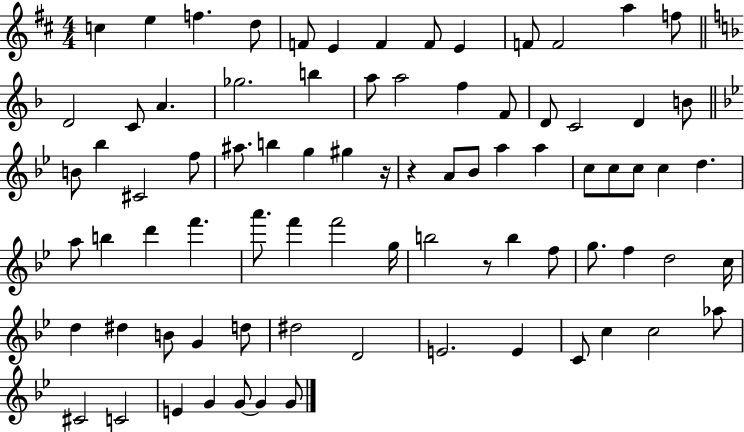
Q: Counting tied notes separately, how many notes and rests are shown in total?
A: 81